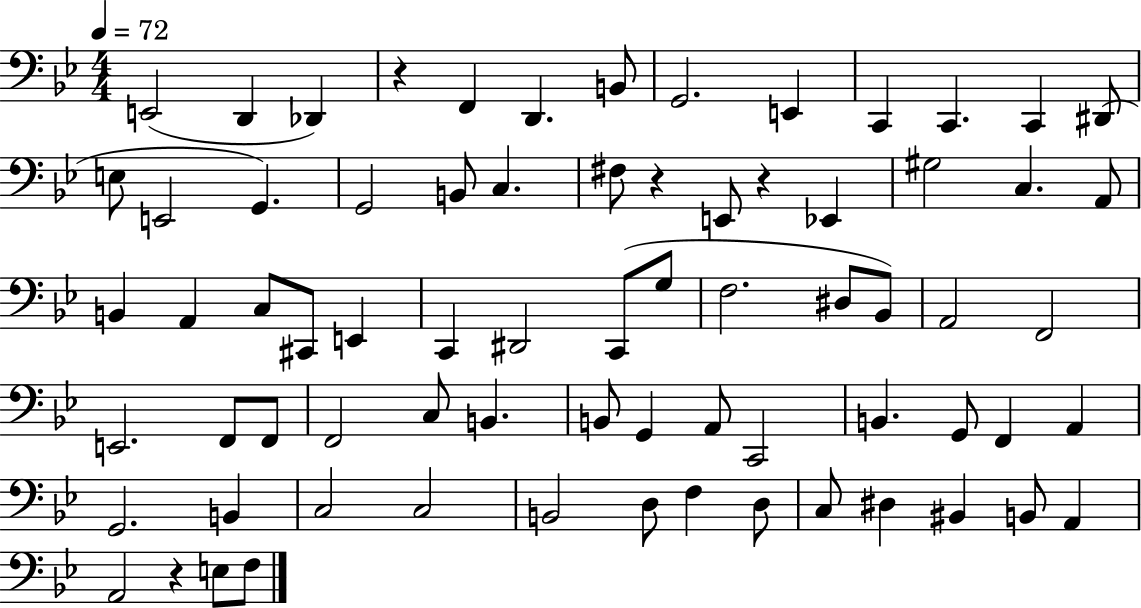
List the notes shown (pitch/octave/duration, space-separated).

E2/h D2/q Db2/q R/q F2/q D2/q. B2/e G2/h. E2/q C2/q C2/q. C2/q D#2/e E3/e E2/h G2/q. G2/h B2/e C3/q. F#3/e R/q E2/e R/q Eb2/q G#3/h C3/q. A2/e B2/q A2/q C3/e C#2/e E2/q C2/q D#2/h C2/e G3/e F3/h. D#3/e Bb2/e A2/h F2/h E2/h. F2/e F2/e F2/h C3/e B2/q. B2/e G2/q A2/e C2/h B2/q. G2/e F2/q A2/q G2/h. B2/q C3/h C3/h B2/h D3/e F3/q D3/e C3/e D#3/q B#2/q B2/e A2/q A2/h R/q E3/e F3/e